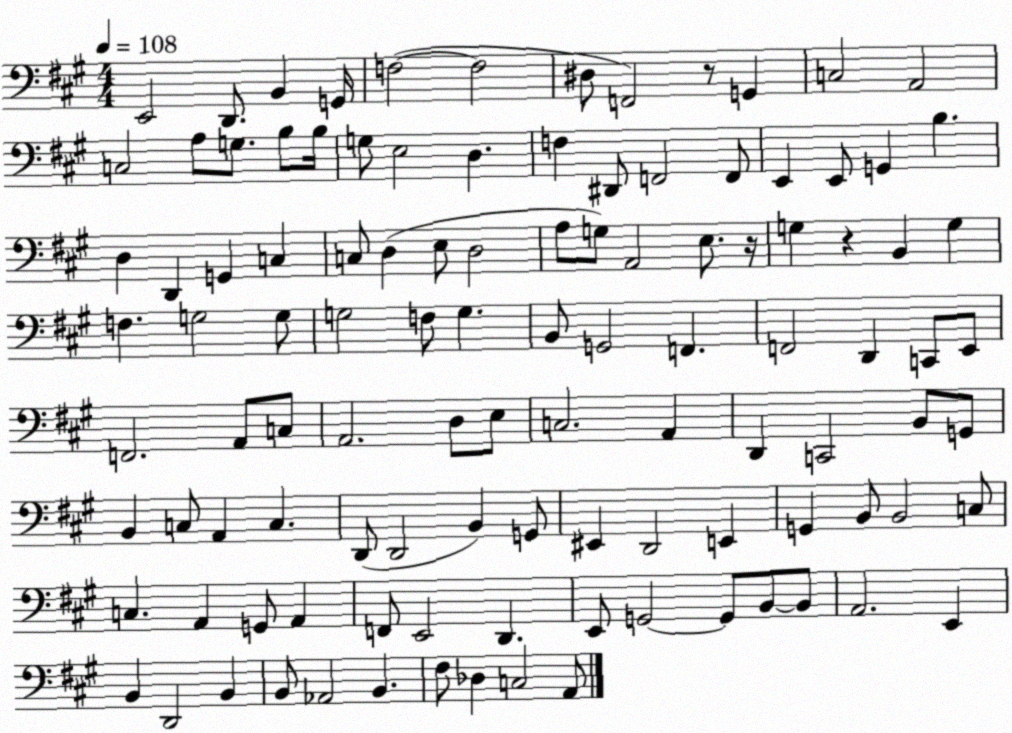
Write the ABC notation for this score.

X:1
T:
M:4/4
L:1/8
Q:1/4=108
K:A clef=bass
E,,4 D,,3/2 B,,2 =G,,/2 | (=F,4- =F,4 | ^D, =F,,4) z =G,,2 | =C,4 A,,4 |
=C,4 A, =G,3/2 B, B,/2 | =G, E,4 D,3 | =F,2 ^D,, =F,,4 =F,, | E,,2 E,, =G,,2 B,3 |
D,2 D,,2 =G,,2 =C,2 | =C, (D,2 E, D,4 | A, =G,) A,,4 E,3/2 z/2 | =G,2 z2 B,,2 =G,2 |
=F,3 =G,4 =G, | =G,4 =F, =G,3 | B,, =G,,4 =F,,3 | =F,,4 D,,2 =C,, E,, |
=F,,6 A,, =C, | A,,6 D, E, | =C,6 A,,2 | D,,2 =C,,4 B,, =G,, |
B,,2 =C, A,,2 =C,3 | (D,, D,,4 B,,2) =G,, | ^E,,2 D,,4 =E,,2 | =G,,2 B,, B,,4 =C, |
=C,3 A,,2 =G,, A,,2 | =F,, E,,4 D,,3 | E,, =G,,4- =G,, B,,- B,, | A,,6 E,,2 |
B,,2 D,,4 B,,2 | B,, _A,,4 B,,3 | F, _D,2 =C,4 A,, |]